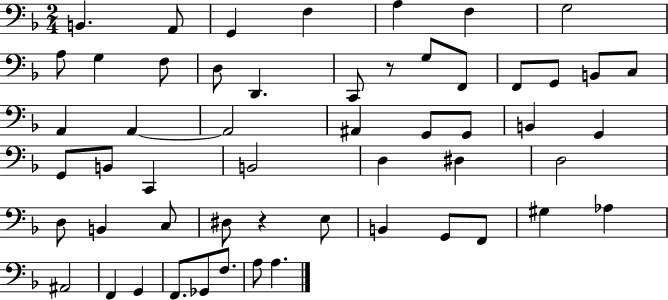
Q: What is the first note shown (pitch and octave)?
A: B2